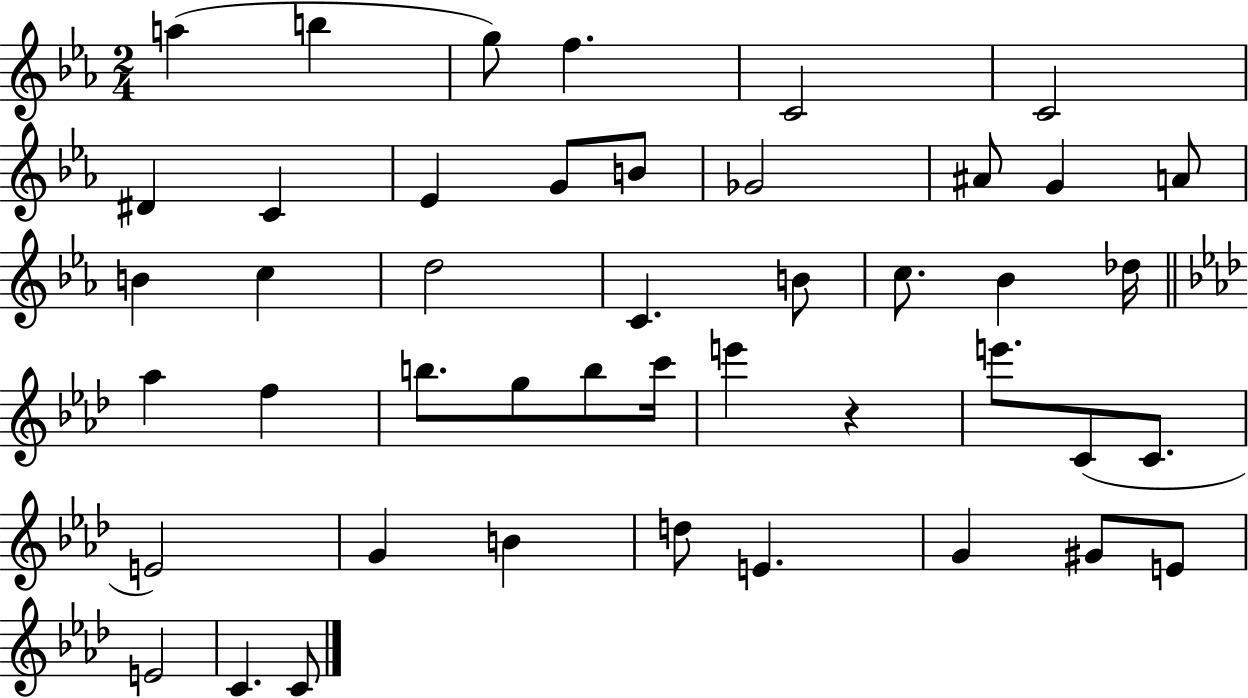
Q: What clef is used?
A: treble